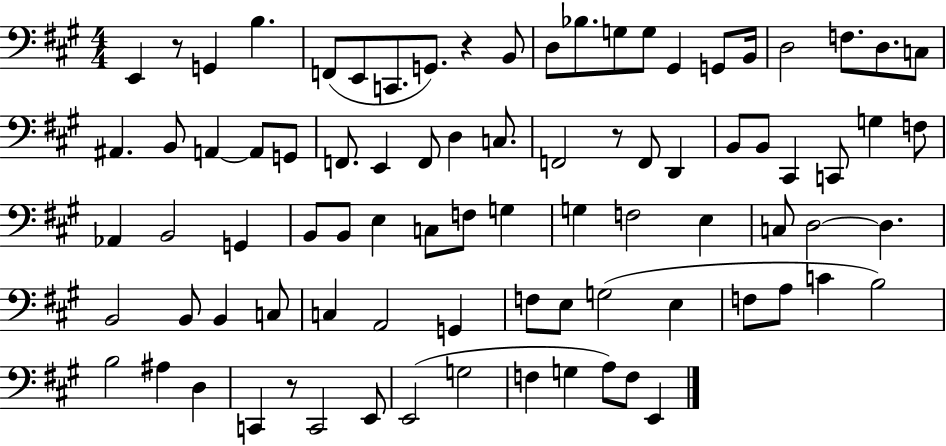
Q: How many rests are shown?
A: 4